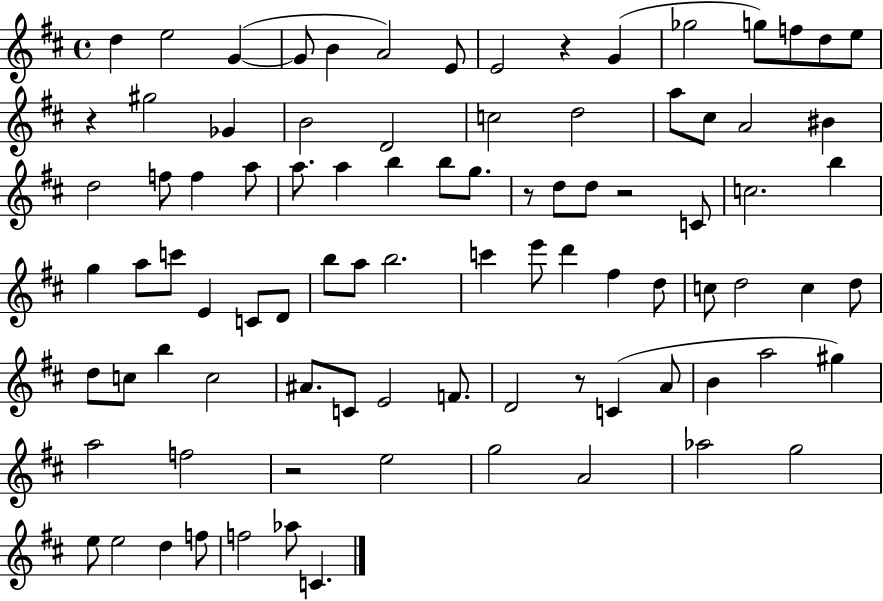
D5/q E5/h G4/q G4/e B4/q A4/h E4/e E4/h R/q G4/q Gb5/h G5/e F5/e D5/e E5/e R/q G#5/h Gb4/q B4/h D4/h C5/h D5/h A5/e C#5/e A4/h B#4/q D5/h F5/e F5/q A5/e A5/e. A5/q B5/q B5/e G5/e. R/e D5/e D5/e R/h C4/e C5/h. B5/q G5/q A5/e C6/e E4/q C4/e D4/e B5/e A5/e B5/h. C6/q E6/e D6/q F#5/q D5/e C5/e D5/h C5/q D5/e D5/e C5/e B5/q C5/h A#4/e. C4/e E4/h F4/e. D4/h R/e C4/q A4/e B4/q A5/h G#5/q A5/h F5/h R/h E5/h G5/h A4/h Ab5/h G5/h E5/e E5/h D5/q F5/e F5/h Ab5/e C4/q.